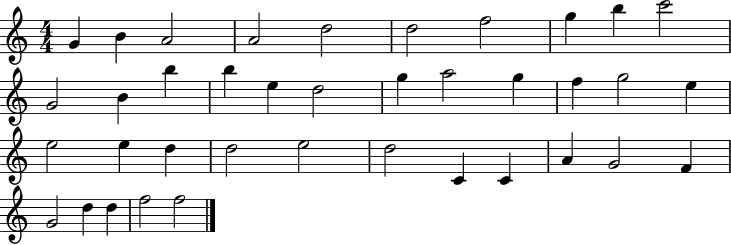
G4/q B4/q A4/h A4/h D5/h D5/h F5/h G5/q B5/q C6/h G4/h B4/q B5/q B5/q E5/q D5/h G5/q A5/h G5/q F5/q G5/h E5/q E5/h E5/q D5/q D5/h E5/h D5/h C4/q C4/q A4/q G4/h F4/q G4/h D5/q D5/q F5/h F5/h